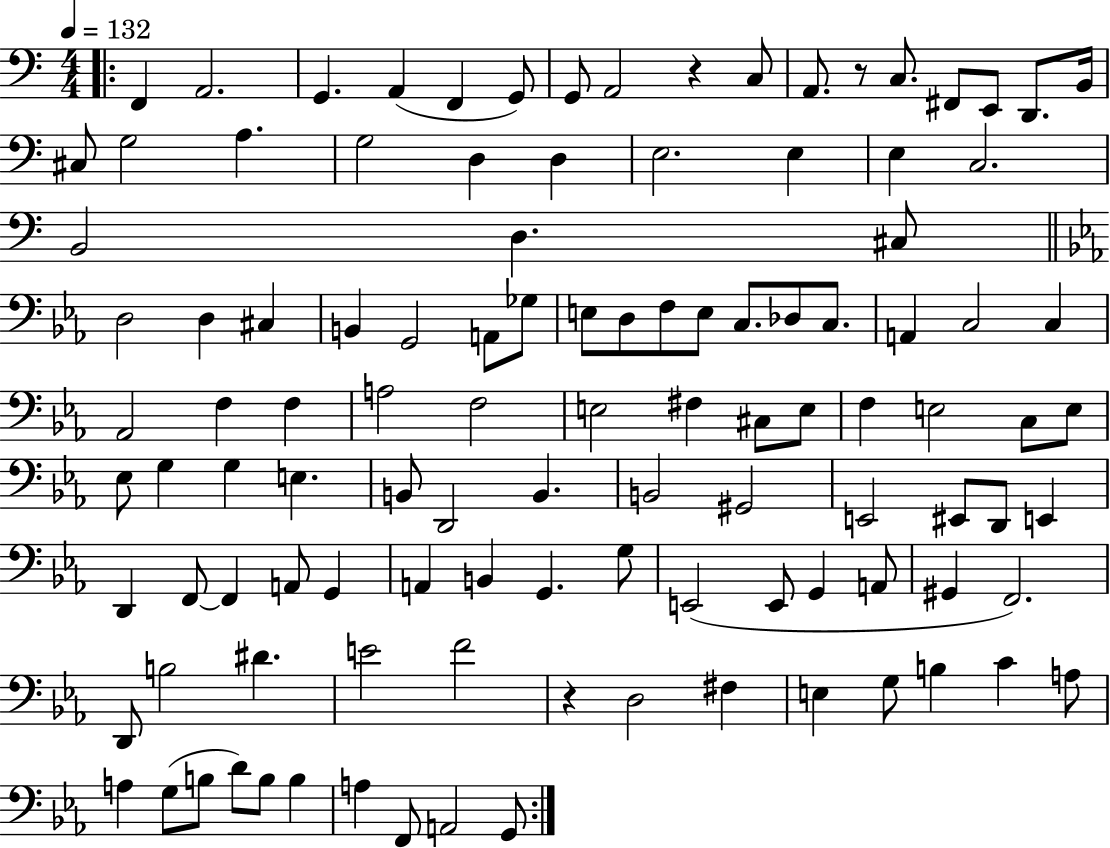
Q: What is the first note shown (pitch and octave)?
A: F2